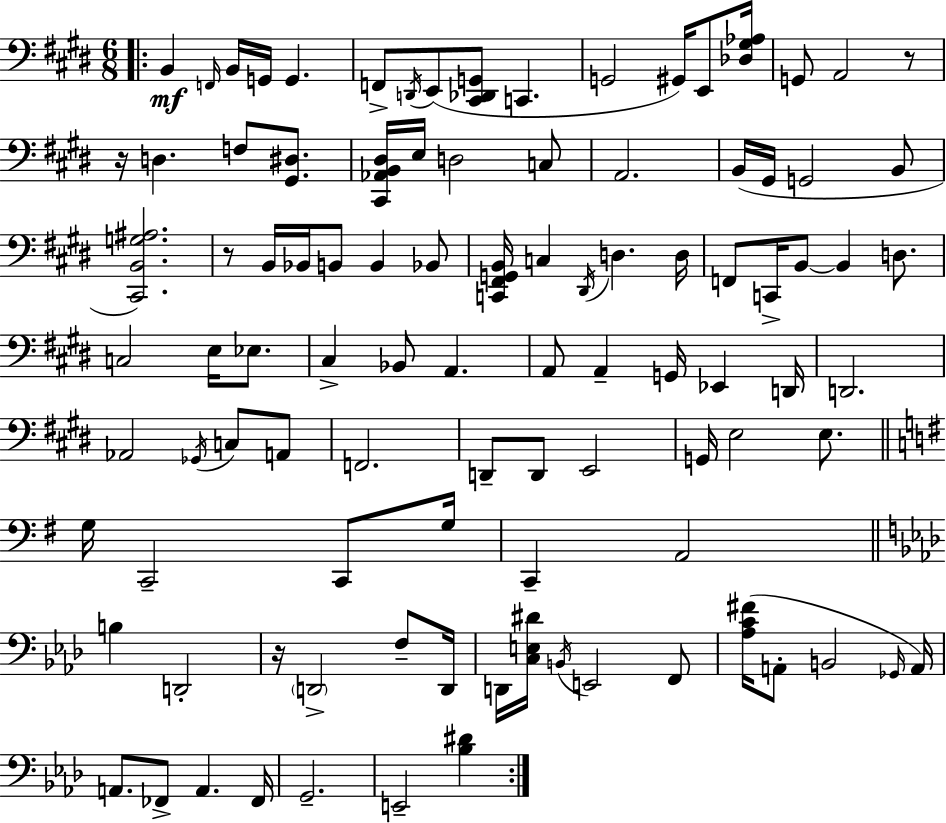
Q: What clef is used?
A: bass